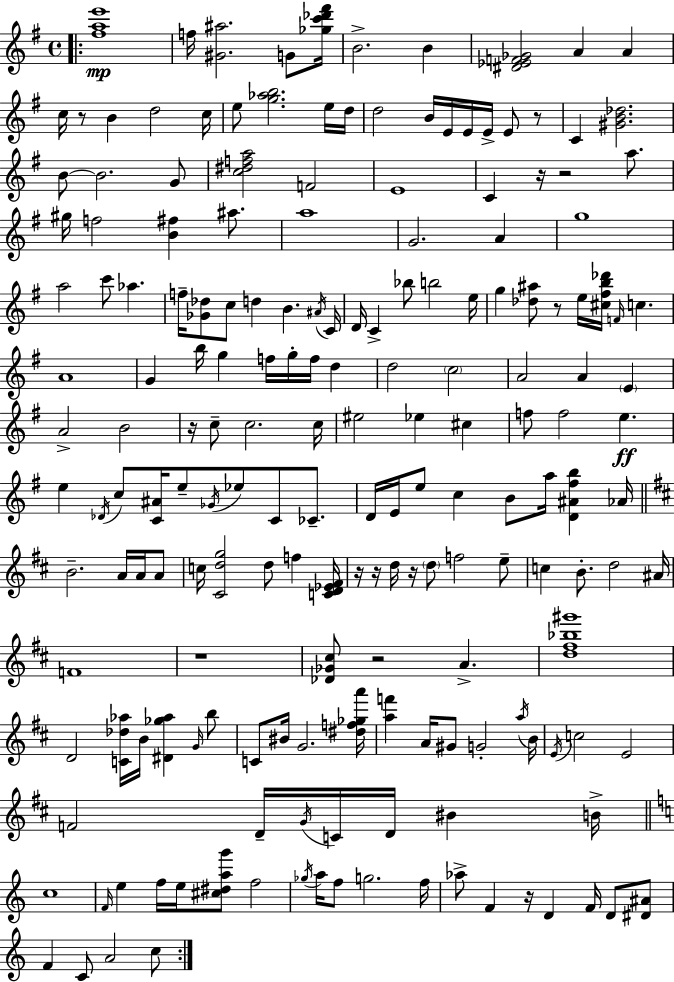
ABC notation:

X:1
T:
M:C
L:1/8
K:Em
|: !mp![fae']8 | =f/2 [^G^a]6 =G [_gc'_d'^f']/2 | !accent!B6 B2 | [^D_E=F_G]4 A2 A2 |
c/2 z B2 d4 c/2 | e [g_ab]6 e/2 d/2 | d4 B/2 E/2 E/2 !accent!E/2 E z | C2 [^GB_d]6 |
B- B6 G | [c^d=fa]4 =F4 | E8 | C2 z/2 z4 a3/2 |
^g/2 =f4 [B^f]2 ^a3/2 | a8 | G6 A2 | g8 |
a4 c' _a3 | !tenuto!=f/2 [_G_d] c =d2 B3 {/^A/2} C/2 | D/2 !accent!C2 _b =b4 e/2 | g2 [_d^a] z e/2 [^cfb_d']/2 {=F/2} =c3 |
A8 | G2 b/2 g2 =f/2 .g/2 =f/2 d2 | d4 c4 | A4 A2 E2 |
!accent!A4 B4 | z/2 !tenuto!c c6 c/2 | ^e4 _e2 ^c2 | =f =f4 !ff!e3 |
e2 {/_D/2} c [C^A]/2 !tenuto!e {/_G/2} _e C !tenuto!_C3/2 | D/2 E/2 e c2 B a/2 [D^Afb]2 _A/2 ||
K:D
!tenuto!B6 A/2 A/2 A | =c/2 [^Cdg]4 d =f2 [=CD_E^F]/2 | z/2 z/2 d/2 z/2 d =f4 !tenuto!e | =c2 .B3/2 d4 ^A/2 |
=F8 | z8 | [_D_Gc] z4 !accent!A3 | [df_b^g']8 |
D4 [=C_d_a]/2 B/2 [^D_g_a]2 {=G/2} b | =C ^B/2 G6 [^d=f_ga']/2 | [a=f']2 A/2 ^G .=G4 {/a/2} B/2 | {/E/2} =c4 E4 |
=F4 !tenuto!D/2 {/G/2} =C/2 D/2 ^B2 !accent!=B/2 ||
K:C
c8 | {F/2} e2 f/2 e/2 [^c^dag'] f4 | {/_g/2} a/2 f =g6 f/2 | !accent!_a F2 z/2 D2 F/2 D [^D^A] |
F2 C A4 c :|